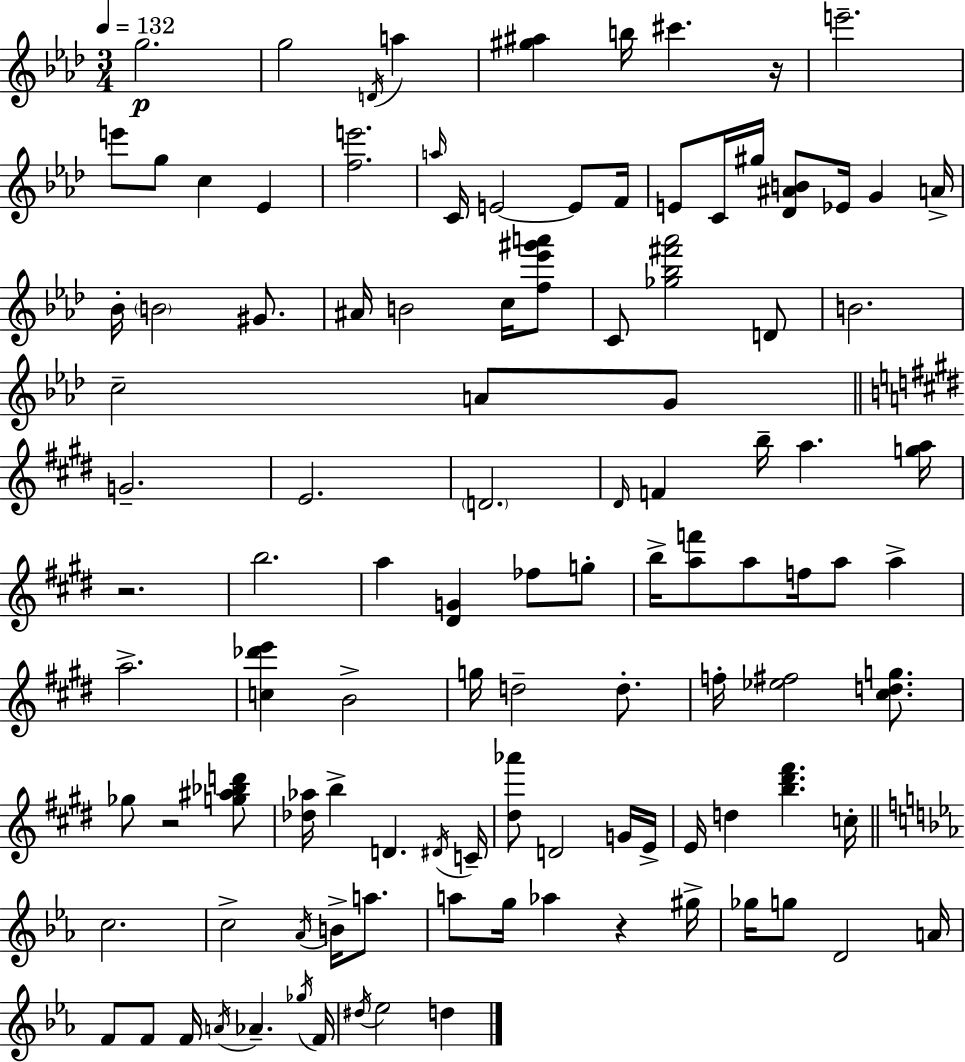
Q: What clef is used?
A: treble